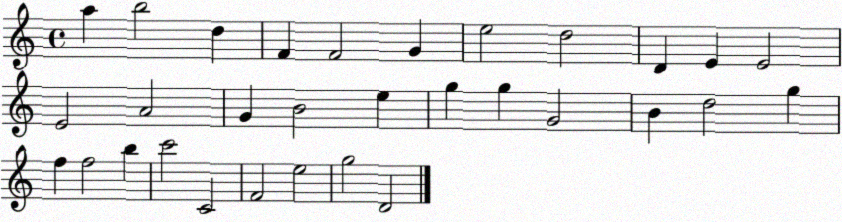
X:1
T:
M:C
L:1/8
K:C
a2 b4 d2 | F2 F4 G2 | e4 d4 | D2 E2 E4 |
E4 A4 | G2 B4 e2 | g2 g2 G4 | B2 d4 g2 |
f2 f4 b2 | c'4 C4 | F4 e4 | g4 D4 |]